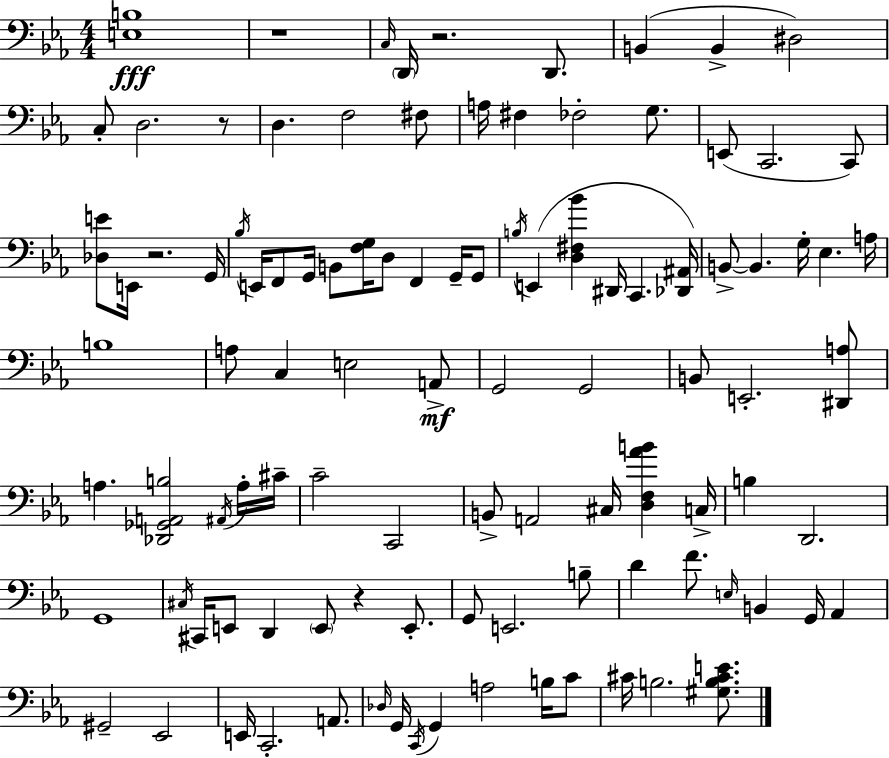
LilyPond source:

{
  \clef bass
  \numericTimeSignature
  \time 4/4
  \key ees \major
  <e b>1\fff | r1 | \grace { c16 } \parenthesize d,16 r2. d,8. | b,4( b,4-> dis2) | \break c8-. d2. r8 | d4. f2 fis8 | a16 fis4 fes2-. g8. | e,8( c,2. c,8) | \break <des e'>8 e,16 r2. g,16 | \acciaccatura { bes16 } e,16 f,8 g,16 b,8 <f g>16 d8 f,4 g,16-- g,8 | \acciaccatura { b16 } e,4( <d fis bes'>4 dis,16 c,4. <des, ais,>16) | b,8->~ b,4. g16-. ees4. a16 | \break b1 | a8 c4 e2 a,8->\mf | g,2 g,2 | b,8 e,2.-. <dis, a>8 | \break a4. <des, ges, a, b>2 \acciaccatura { ais,16 } a16-. cis'16-- | c'2-- c,2 | b,8-> a,2 cis16 <d f aes' b'>4 c16-> | b4 d,2. | \break g,1 | \acciaccatura { cis16 } cis,16 e,8 d,4 \parenthesize e,8 r4 e,8.-. | g,8 e,2. b8-- | d'4 f'8. \grace { e16 } b,4 g,16 aes,4 | \break gis,2-- ees,2 | e,16 c,2.-. a,8. | \grace { des16 } g,16 \acciaccatura { c,16 } g,4 a2 b16 c'8 | cis'16 b2. <gis b cis' e'>8. | \break \bar "|."
}